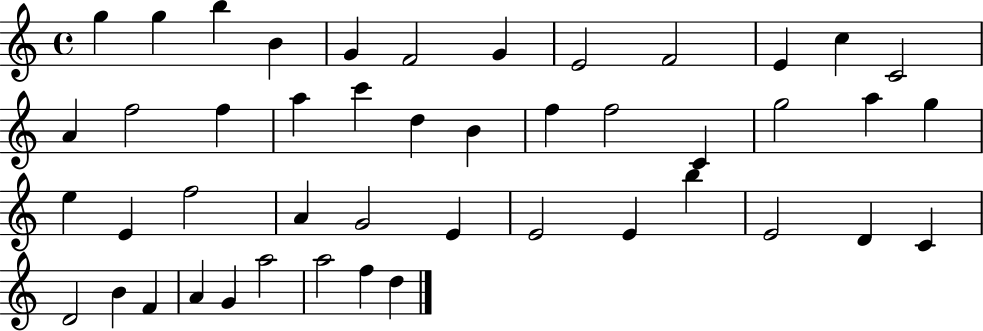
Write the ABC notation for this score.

X:1
T:
M:C
L:1/8
K:C
g2 g2 b2 B2 | G2 F4 G2 | E4 F4 | E2 c2 C4 |
A2 f4 f2 | a2 c'2 d2 B2 | f2 f4 C2 | g4 a2 g2 |
e2 E2 f4 | A2 G4 E2 | E4 E2 b2 | E4 D2 C2 |
D4 B2 F2 | A2 G2 a4 | a4 f2 d2 |]